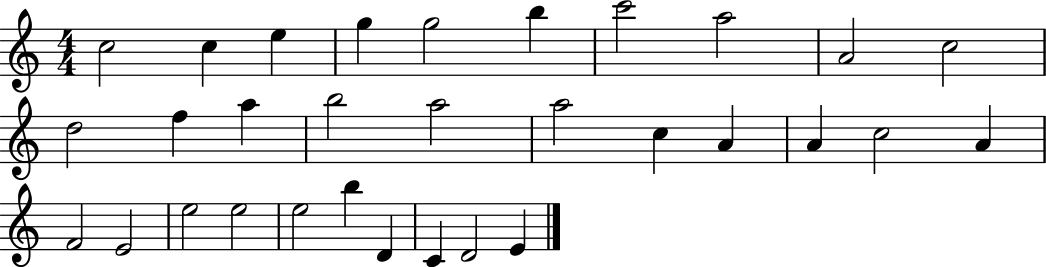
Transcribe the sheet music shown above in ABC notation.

X:1
T:
M:4/4
L:1/8
K:C
c4 c2 e2 | g2 g4 b2 | c'4 a4 | A4 c4 |
d4 f2 a2 | b4 a4 | a4 c2 A2 | A2 c4 A2 |
F4 E4 | e4 e4 | e4 b2 D2 | C2 D4 E2 |]